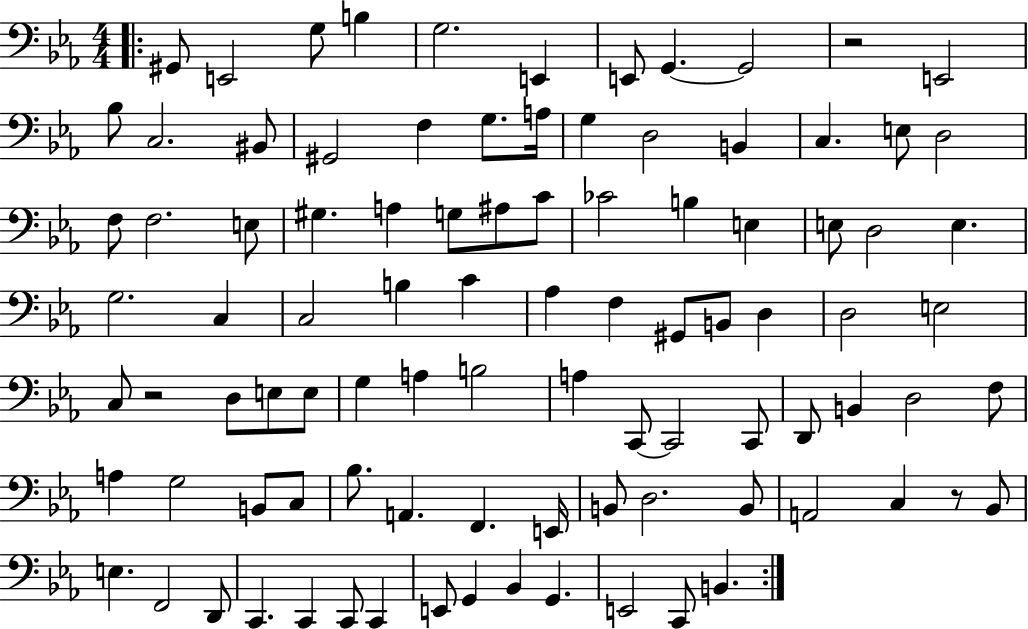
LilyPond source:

{
  \clef bass
  \numericTimeSignature
  \time 4/4
  \key ees \major
  \repeat volta 2 { \bar ".|:" gis,8 e,2 g8 b4 | g2. e,4 | e,8 g,4.~ g,2 | r2 e,2 | \break bes8 c2. bis,8 | gis,2 f4 g8. a16 | g4 d2 b,4 | c4. e8 d2 | \break f8 f2. e8 | gis4. a4 g8 ais8 c'8 | ces'2 b4 e4 | e8 d2 e4. | \break g2. c4 | c2 b4 c'4 | aes4 f4 gis,8 b,8 d4 | d2 e2 | \break c8 r2 d8 e8 e8 | g4 a4 b2 | a4 c,8~ c,2 c,8 | d,8 b,4 d2 f8 | \break a4 g2 b,8 c8 | bes8. a,4. f,4. e,16 | b,8 d2. b,8 | a,2 c4 r8 bes,8 | \break e4. f,2 d,8 | c,4. c,4 c,8 c,4 | e,8 g,4 bes,4 g,4. | e,2 c,8 b,4. | \break }
}